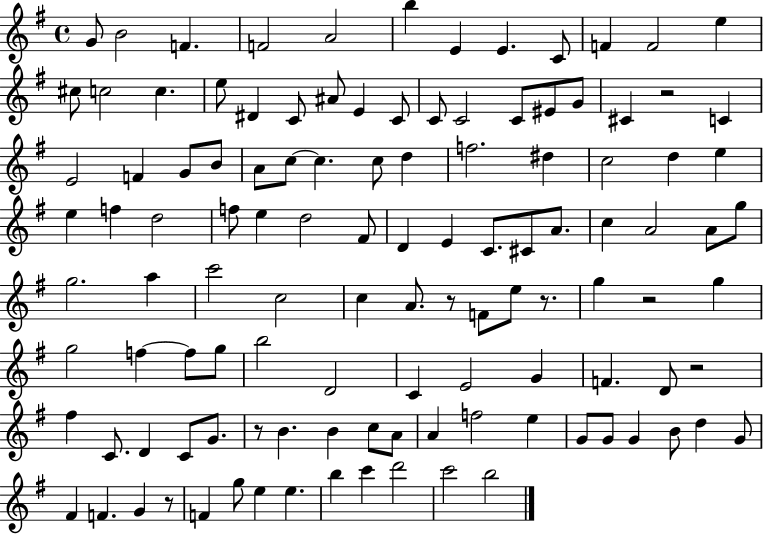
X:1
T:
M:C
L:1/8
K:G
G B4 =F3 | =F4 A4 | b2 E2 E3 C | =F2 =F4 e2 |
^c =c4 =c3 | e ^D2 C ^A E2 C | C C4 C ^E G | ^C2 z4 =C2 |
E4 =F2 G B | A c- c3 c d2 | =f6 ^d2 | c4 d2 e2 |
e2 =f2 d4 | =f e2 d4 ^F | D2 E2 C3/2 ^C A3/2 | c2 A4 A g |
g6 a2 | c'4 c4 | c2 A3/2 z =F e z3/2 | g2 z4 g2 |
g4 =f2- =f g | b4 D4 | C2 E4 G2 | =F3 D z4 |
f2 C3/2 D2 C G3/2 | z B3 B2 c A | A2 =f4 e2 | G G G2 B d2 G |
F2 =F3 G2 z | =F2 g e2 e3 | b2 c'2 d'4 | c'4 b4 |]